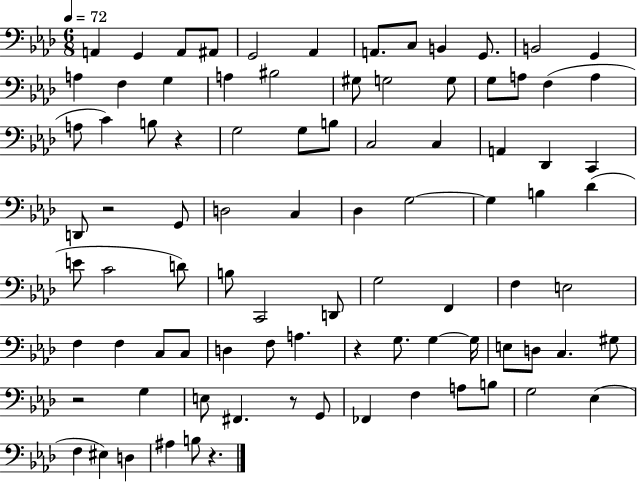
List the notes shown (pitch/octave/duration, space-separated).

A2/q G2/q A2/e A#2/e G2/h Ab2/q A2/e. C3/e B2/q G2/e. B2/h G2/q A3/q F3/q G3/q A3/q B#3/h G#3/e G3/h G3/e G3/e A3/e F3/q A3/q A3/e C4/q B3/e R/q G3/h G3/e B3/e C3/h C3/q A2/q Db2/q C2/q D2/e R/h G2/e D3/h C3/q Db3/q G3/h G3/q B3/q Db4/q E4/e C4/h D4/e B3/e C2/h D2/e G3/h F2/q F3/q E3/h F3/q F3/q C3/e C3/e D3/q F3/e A3/q. R/q G3/e. G3/q G3/s E3/e D3/e C3/q. G#3/e R/h G3/q E3/e F#2/q. R/e G2/e Fb2/q F3/q A3/e B3/e G3/h Eb3/q F3/q E#3/q D3/q A#3/q B3/e R/q.